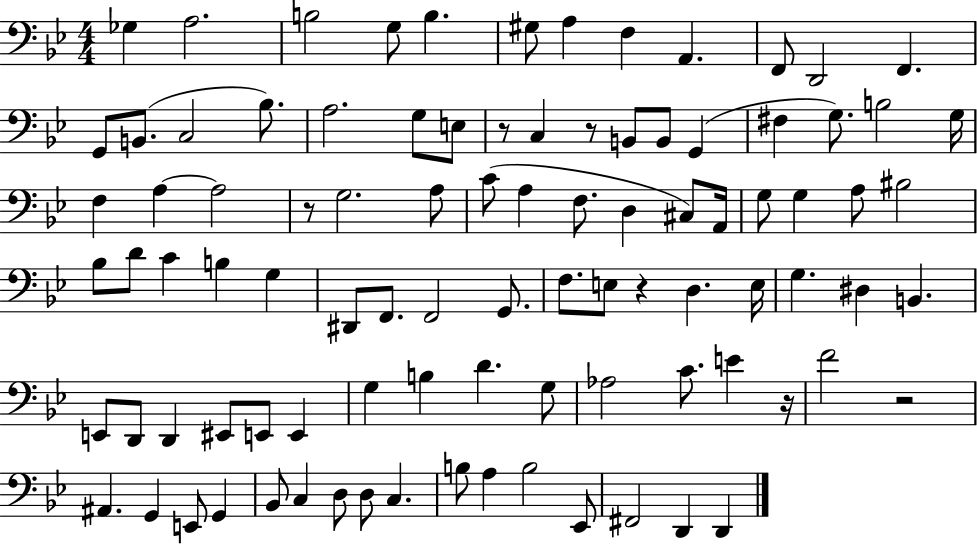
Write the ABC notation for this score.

X:1
T:
M:4/4
L:1/8
K:Bb clef=bass
_G,2 A,6 | =B,4 G, =B,3 | ^G, A,2 F,2 A,,3 | F,, D,,4 F,,3 |
G,, (=B,,3/2 C,4 _B,3/2) | A,6 G, =E, | z C,2 z =B,, =B,, (G,,2 | ^F,2 G,3/2) =B,4 G,/2 |
F,2 A,2- A,4 | z G,6 A, | (C A,2 F,3/2 D,2 ^C,) A,,/2 | G, G,2 A, ^B,4 |
B, D C2 =B,2 G,2 | ^D,, F,,3/2 F,,4 G,,3/2 | F,3/2 =E, z2 D,3 =E,/2 | G,3 ^D,2 =B,,3 |
=E,, D,, D,,2 ^E,, =E,, =E,,2 | G,2 =B,2 D3 G, | _A,4 C3/2 =E2 z/2 | F4 z4 |
^A,,3 G,,2 =E,, G,,2 | B,, C,2 D, D, C,3 | =B, A,2 =B,4 E,, | ^F,,4 D,,2 D,,2 |]